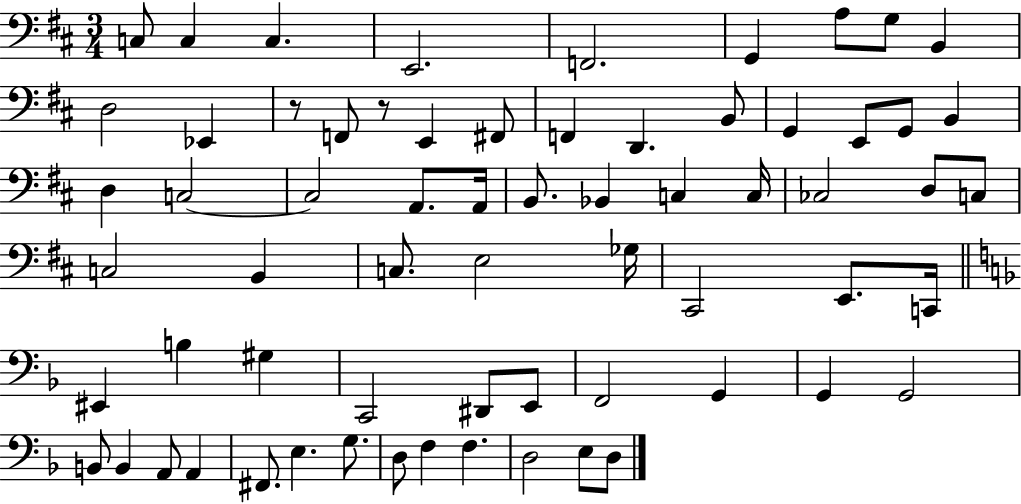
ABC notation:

X:1
T:
M:3/4
L:1/8
K:D clef=bass
=C, =C,2 =C,3 | E,,6 | =F,,6 | G,,2 A, G, B,,2 |
D,4 _E,,2 | z =F,, z E,,2 ^F,, | =F,,2 D,,3 B,, | G,,2 E,, G,, B,,2 |
D,2 =C,4- | =C,4 A,,3/2 A,,/2 | B,,3/2 _B,,2 =C,2 =C,/2 | _C,4 D, =C, |
=C,4 B,,2 | =C,3/2 E,4 _G,/2 | C,,4 E,,3/2 =C,,/2 ||
K:F clef=bass
^E,,2 =B,2 ^G,2 | C,,4 ^D,, E,, | F,,4 G,,2 | G,,2 G,,4 |
=B,, =B,,2 A,, A,,2 | ^F,,3/2 E,3 G,3/2 | D, F,2 F,3 | D,4 E, D, |]